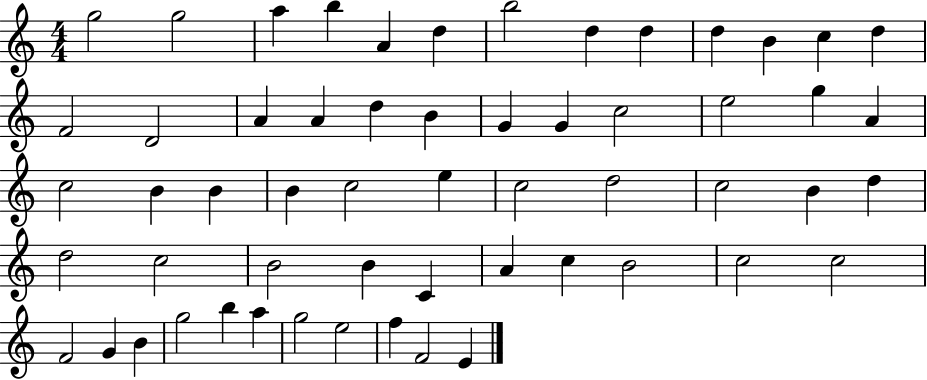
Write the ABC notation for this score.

X:1
T:
M:4/4
L:1/8
K:C
g4 g4 | a2 b2 A2 d2 | b4 d2 d2 | d2 B2 c2 d2 |
F4 D4 | A2 A2 d2 B2 | G2 G2 c4 | e4 g2 A2 |
c4 B2 B2 | B2 c4 e2 | c4 d4 | c4 B2 d2 |
d4 c4 | B4 B2 C2 | A2 c2 B4 | c4 c4 |
F4 G2 B2 | g4 b2 a2 | g4 e4 | f2 F4 E2 |]